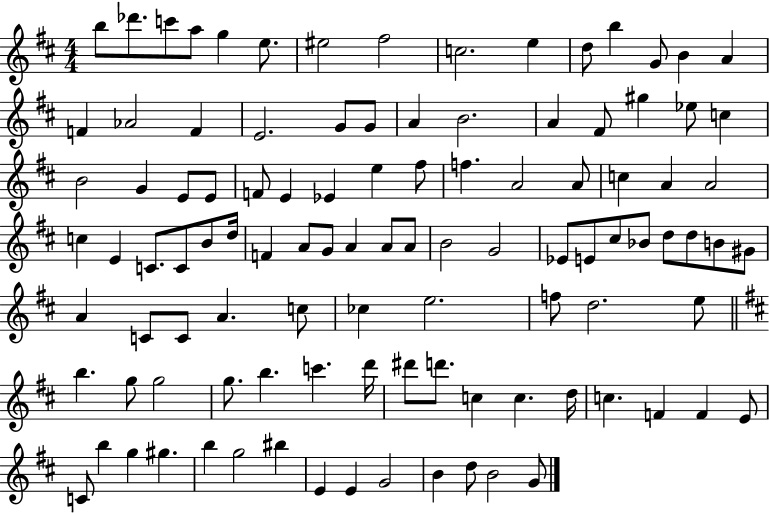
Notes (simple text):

B5/e Db6/e. C6/e A5/e G5/q E5/e. E#5/h F#5/h C5/h. E5/q D5/e B5/q G4/e B4/q A4/q F4/q Ab4/h F4/q E4/h. G4/e G4/e A4/q B4/h. A4/q F#4/e G#5/q Eb5/e C5/q B4/h G4/q E4/e E4/e F4/e E4/q Eb4/q E5/q F#5/e F5/q. A4/h A4/e C5/q A4/q A4/h C5/q E4/q C4/e. C4/e B4/e D5/s F4/q A4/e G4/e A4/q A4/e A4/e B4/h G4/h Eb4/e E4/e C#5/e Bb4/e D5/e D5/e B4/e G#4/e A4/q C4/e C4/e A4/q. C5/e Cb5/q E5/h. F5/e D5/h. E5/e B5/q. G5/e G5/h G5/e. B5/q. C6/q. D6/s D#6/e D6/e. C5/q C5/q. D5/s C5/q. F4/q F4/q E4/e C4/e B5/q G5/q G#5/q. B5/q G5/h B#5/q E4/q E4/q G4/h B4/q D5/e B4/h G4/e